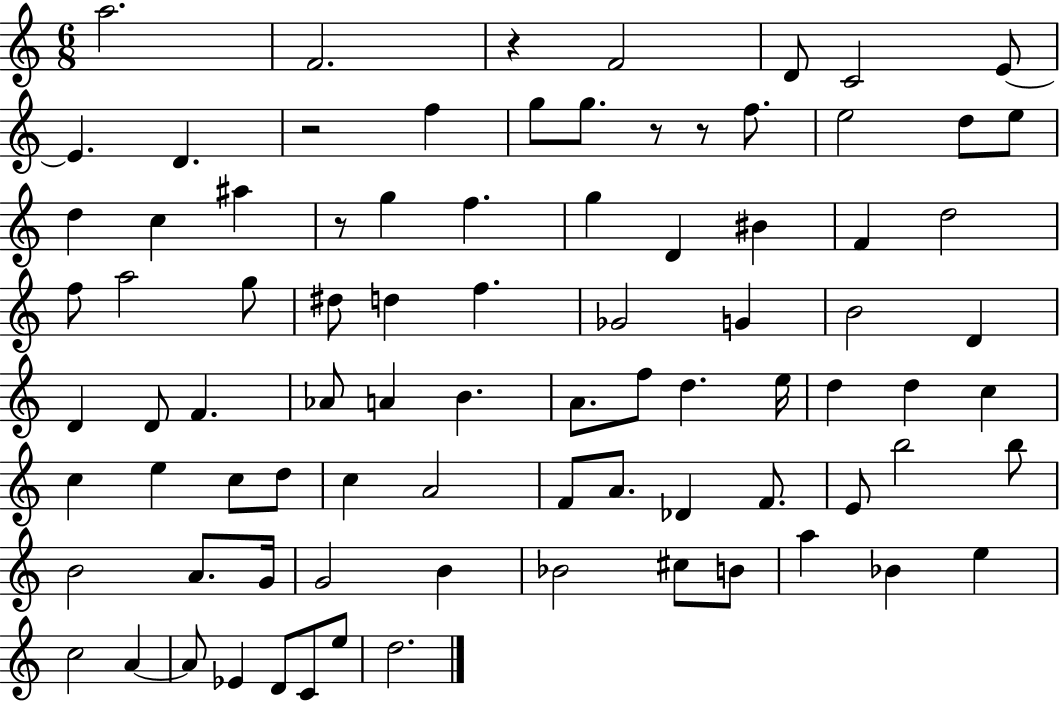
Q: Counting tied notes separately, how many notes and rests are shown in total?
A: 85